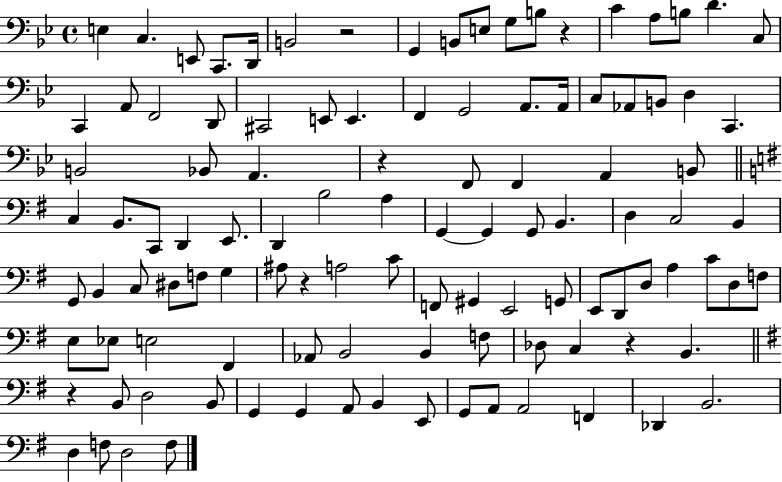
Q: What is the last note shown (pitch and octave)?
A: F3